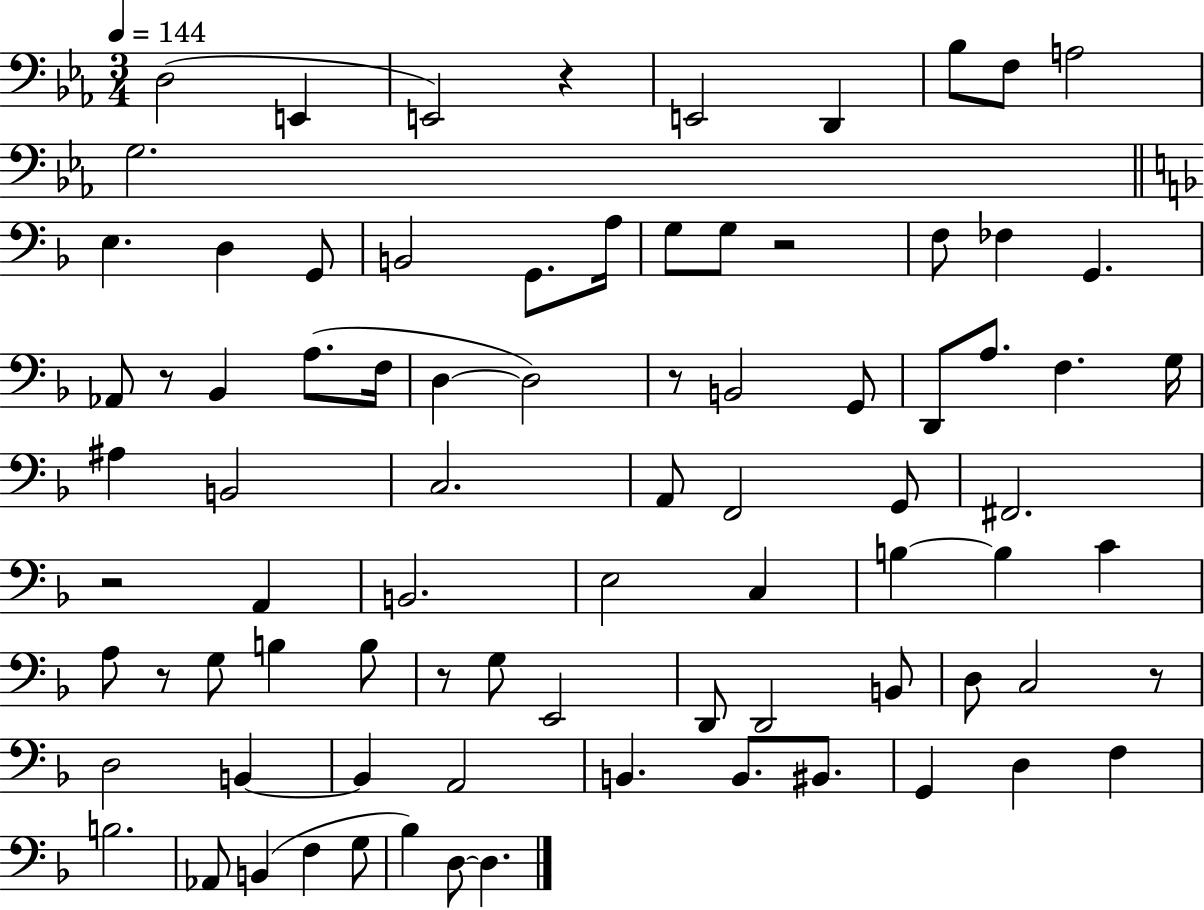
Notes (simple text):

D3/h E2/q E2/h R/q E2/h D2/q Bb3/e F3/e A3/h G3/h. E3/q. D3/q G2/e B2/h G2/e. A3/s G3/e G3/e R/h F3/e Fb3/q G2/q. Ab2/e R/e Bb2/q A3/e. F3/s D3/q D3/h R/e B2/h G2/e D2/e A3/e. F3/q. G3/s A#3/q B2/h C3/h. A2/e F2/h G2/e F#2/h. R/h A2/q B2/h. E3/h C3/q B3/q B3/q C4/q A3/e R/e G3/e B3/q B3/e R/e G3/e E2/h D2/e D2/h B2/e D3/e C3/h R/e D3/h B2/q B2/q A2/h B2/q. B2/e. B#2/e. G2/q D3/q F3/q B3/h. Ab2/e B2/q F3/q G3/e Bb3/q D3/e D3/q.